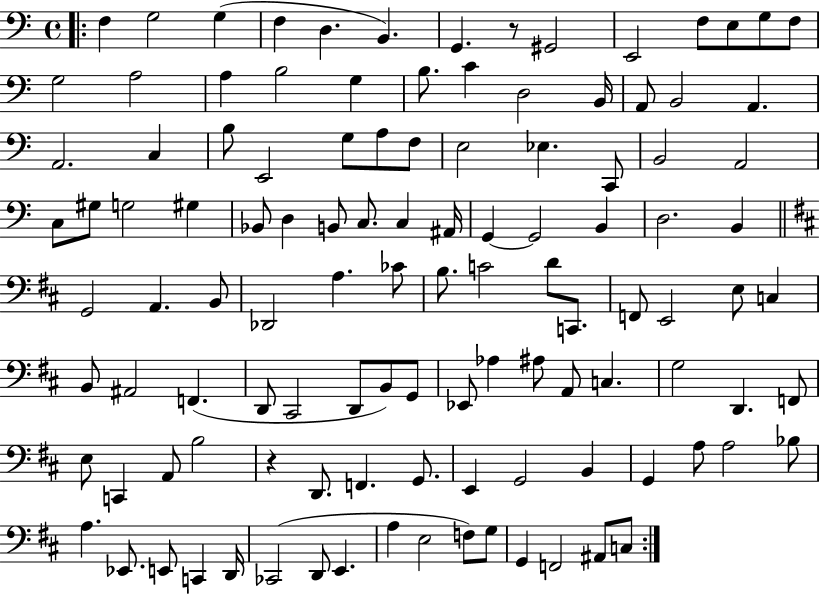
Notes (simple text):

F3/q G3/h G3/q F3/q D3/q. B2/q. G2/q. R/e G#2/h E2/h F3/e E3/e G3/e F3/e G3/h A3/h A3/q B3/h G3/q B3/e. C4/q D3/h B2/s A2/e B2/h A2/q. A2/h. C3/q B3/e E2/h G3/e A3/e F3/e E3/h Eb3/q. C2/e B2/h A2/h C3/e G#3/e G3/h G#3/q Bb2/e D3/q B2/e C3/e. C3/q A#2/s G2/q G2/h B2/q D3/h. B2/q G2/h A2/q. B2/e Db2/h A3/q. Cb4/e B3/e. C4/h D4/e C2/e. F2/e E2/h E3/e C3/q B2/e A#2/h F2/q. D2/e C#2/h D2/e B2/e G2/e Eb2/e Ab3/q A#3/e A2/e C3/q. G3/h D2/q. F2/e E3/e C2/q A2/e B3/h R/q D2/e. F2/q. G2/e. E2/q G2/h B2/q G2/q A3/e A3/h Bb3/e A3/q. Eb2/e. E2/e C2/q D2/s Cb2/h D2/e E2/q. A3/q E3/h F3/e G3/e G2/q F2/h A#2/e C3/e